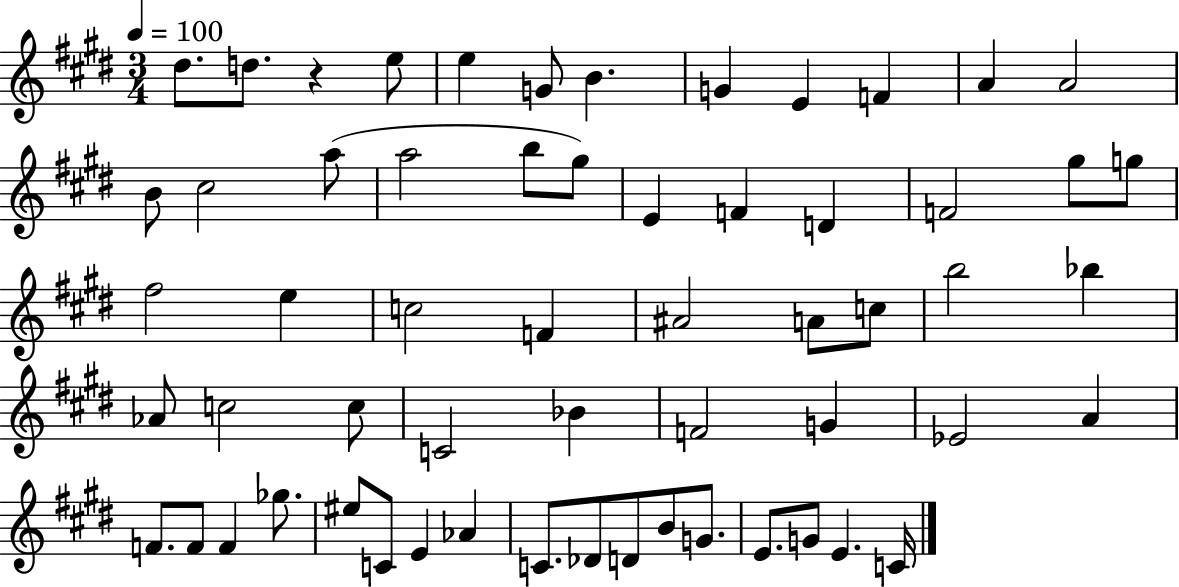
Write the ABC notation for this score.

X:1
T:
M:3/4
L:1/8
Q:1/4=100
K:E
d3/2 =d3/2 z2 e | e2 =G B3 | =G2 E2 =F2 | A2 A4 |
B c4 (a | a4 b g) | E2 =F2 =D2 | =F4 g =g |
f4 e2 | =c4 =F2 | ^A4 =A =c | b4 _b2 |
_A =c4 =c | =C4 _B2 | =F4 =G2 | _E4 A2 |
=F3/2 =F =F2 _g3/2 | ^e =C =E2 _A2 | =C3/2 _D =D B =G3/2 | E3/2 =G E3 =C/2 |]